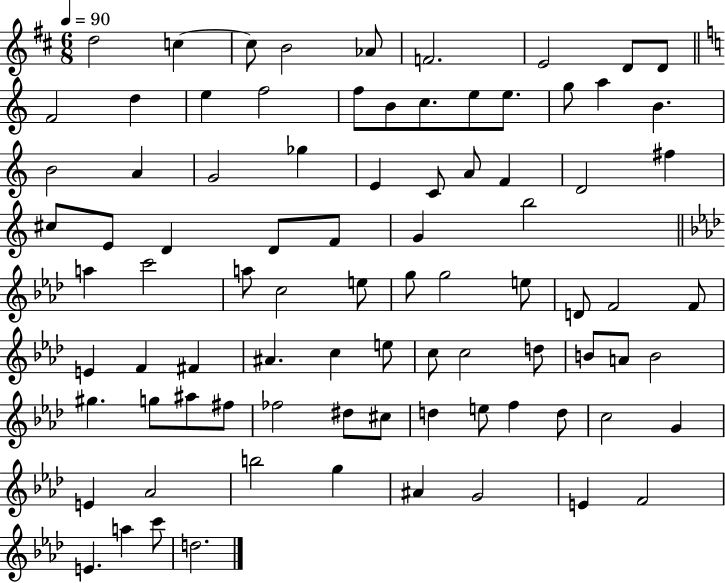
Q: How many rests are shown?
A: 0